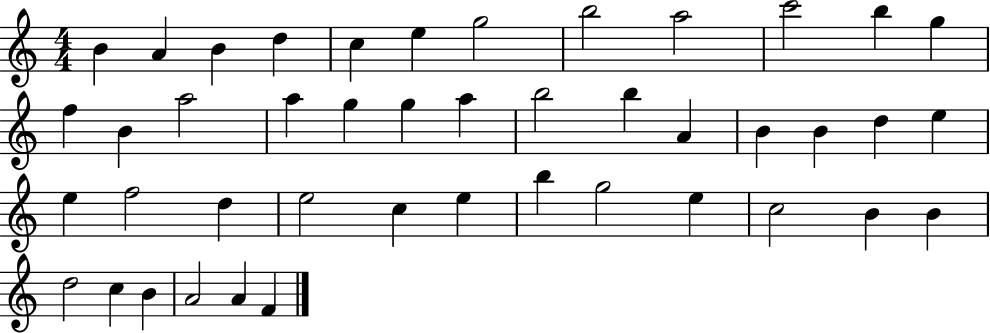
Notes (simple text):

B4/q A4/q B4/q D5/q C5/q E5/q G5/h B5/h A5/h C6/h B5/q G5/q F5/q B4/q A5/h A5/q G5/q G5/q A5/q B5/h B5/q A4/q B4/q B4/q D5/q E5/q E5/q F5/h D5/q E5/h C5/q E5/q B5/q G5/h E5/q C5/h B4/q B4/q D5/h C5/q B4/q A4/h A4/q F4/q